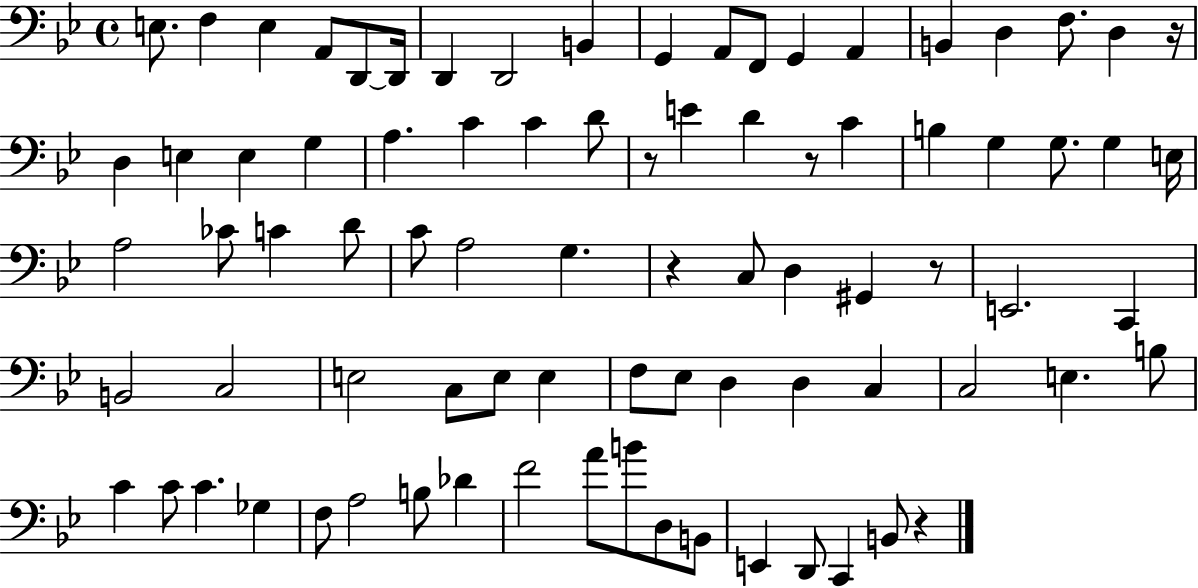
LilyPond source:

{
  \clef bass
  \time 4/4
  \defaultTimeSignature
  \key bes \major
  e8. f4 e4 a,8 d,8~ d,16 | d,4 d,2 b,4 | g,4 a,8 f,8 g,4 a,4 | b,4 d4 f8. d4 r16 | \break d4 e4 e4 g4 | a4. c'4 c'4 d'8 | r8 e'4 d'4 r8 c'4 | b4 g4 g8. g4 e16 | \break a2 ces'8 c'4 d'8 | c'8 a2 g4. | r4 c8 d4 gis,4 r8 | e,2. c,4 | \break b,2 c2 | e2 c8 e8 e4 | f8 ees8 d4 d4 c4 | c2 e4. b8 | \break c'4 c'8 c'4. ges4 | f8 a2 b8 des'4 | f'2 a'8 b'8 d8 b,8 | e,4 d,8 c,4 b,8 r4 | \break \bar "|."
}